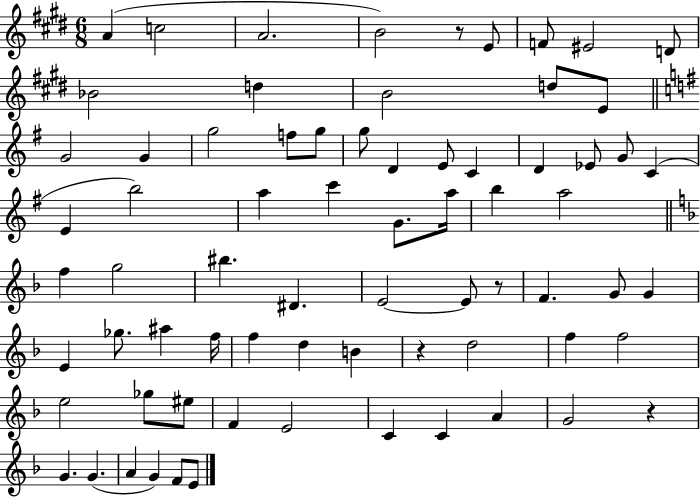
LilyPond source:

{
  \clef treble
  \numericTimeSignature
  \time 6/8
  \key e \major
  a'4( c''2 | a'2. | b'2) r8 e'8 | f'8 eis'2 d'8 | \break bes'2 d''4 | b'2 d''8 e'8 | \bar "||" \break \key e \minor g'2 g'4 | g''2 f''8 g''8 | g''8 d'4 e'8 c'4 | d'4 ees'8 g'8 c'4( | \break e'4 b''2) | a''4 c'''4 g'8. a''16 | b''4 a''2 | \bar "||" \break \key f \major f''4 g''2 | bis''4. dis'4. | e'2~ e'8 r8 | f'4. g'8 g'4 | \break e'4 ges''8. ais''4 f''16 | f''4 d''4 b'4 | r4 d''2 | f''4 f''2 | \break e''2 ges''8 eis''8 | f'4 e'2 | c'4 c'4 a'4 | g'2 r4 | \break g'4. g'4.( | a'4 g'4) f'8 e'8 | \bar "|."
}